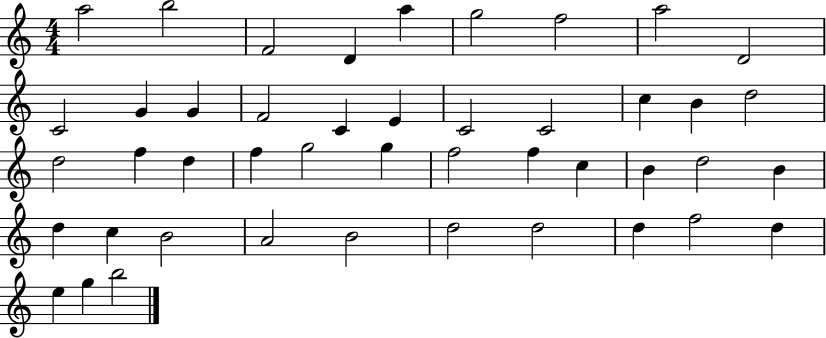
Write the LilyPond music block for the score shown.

{
  \clef treble
  \numericTimeSignature
  \time 4/4
  \key c \major
  a''2 b''2 | f'2 d'4 a''4 | g''2 f''2 | a''2 d'2 | \break c'2 g'4 g'4 | f'2 c'4 e'4 | c'2 c'2 | c''4 b'4 d''2 | \break d''2 f''4 d''4 | f''4 g''2 g''4 | f''2 f''4 c''4 | b'4 d''2 b'4 | \break d''4 c''4 b'2 | a'2 b'2 | d''2 d''2 | d''4 f''2 d''4 | \break e''4 g''4 b''2 | \bar "|."
}